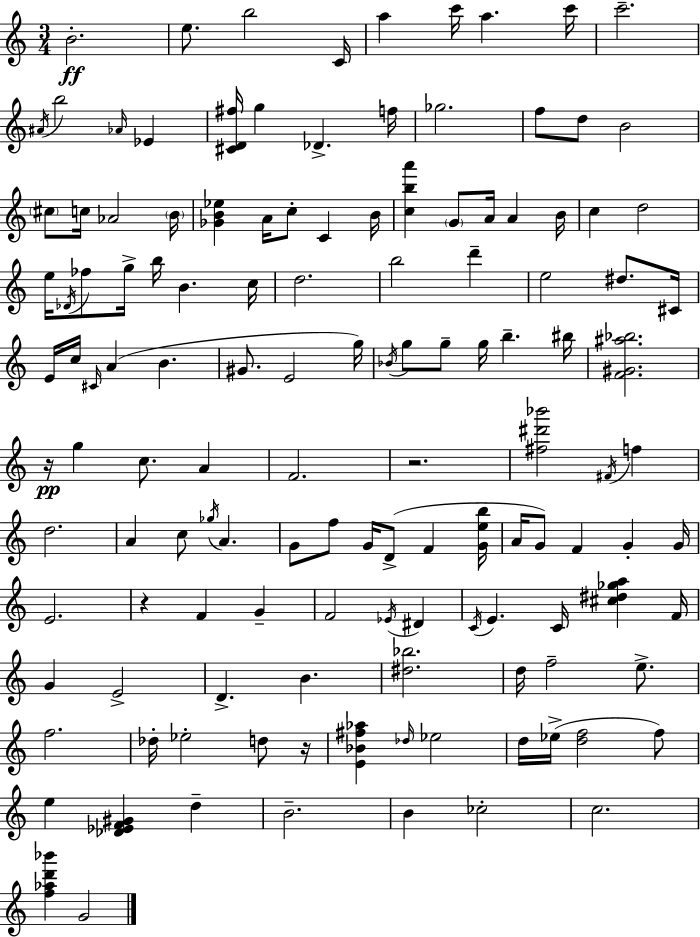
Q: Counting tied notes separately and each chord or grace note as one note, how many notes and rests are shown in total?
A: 131